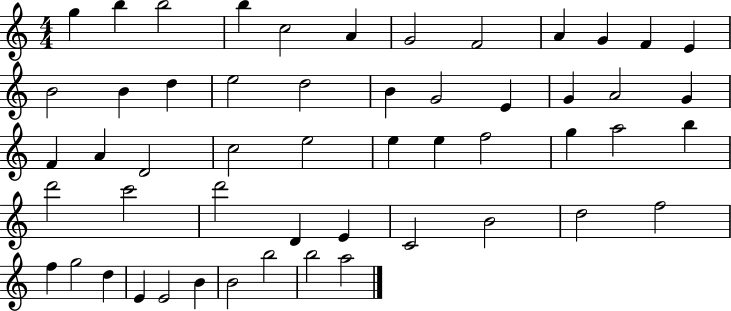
X:1
T:
M:4/4
L:1/8
K:C
g2 b2 b4 | b2 c4 A2 | G4 F4 | A2 G2 F2 E2 |
B4 B2 d2 | e4 d4 | B2 G4 E2 | G2 A4 G2 |
F2 A2 D4 | c4 e4 | e2 e2 f4 | g2 a4 b2 |
d'4 c'4 | d'4 D2 E2 | C4 B4 | d4 f4 |
f2 g4 d2 | E2 E4 B2 | B4 b4 | b4 a4 |]